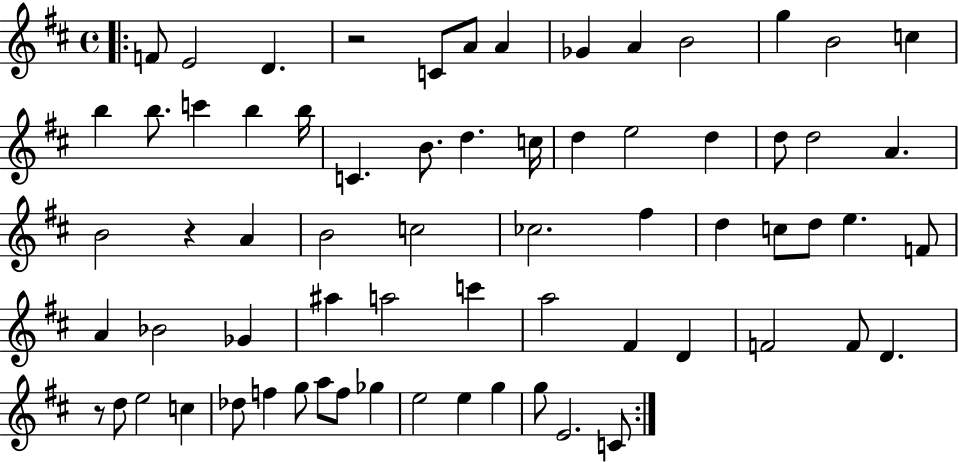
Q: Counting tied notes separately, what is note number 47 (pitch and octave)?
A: D4